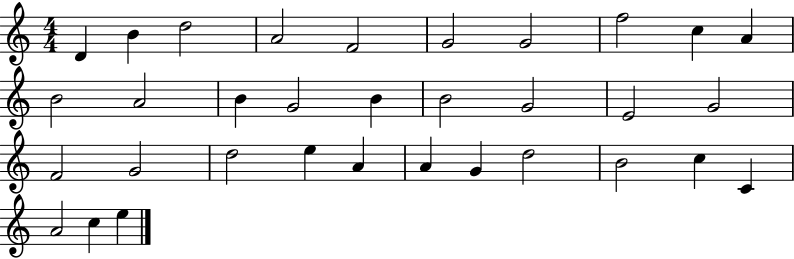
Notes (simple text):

D4/q B4/q D5/h A4/h F4/h G4/h G4/h F5/h C5/q A4/q B4/h A4/h B4/q G4/h B4/q B4/h G4/h E4/h G4/h F4/h G4/h D5/h E5/q A4/q A4/q G4/q D5/h B4/h C5/q C4/q A4/h C5/q E5/q